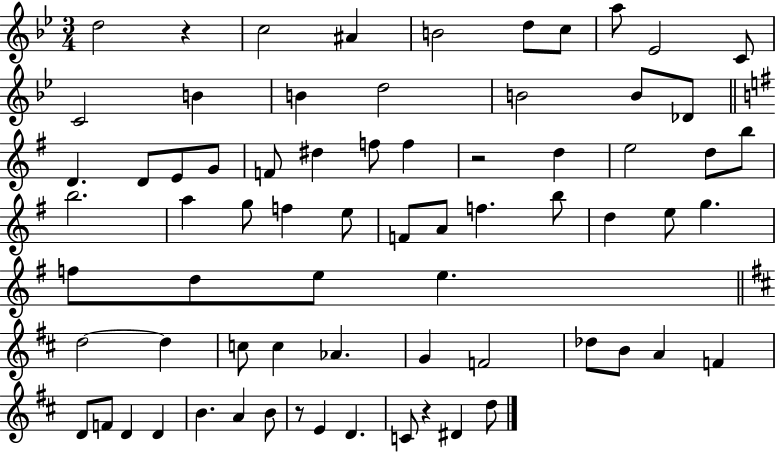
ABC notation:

X:1
T:
M:3/4
L:1/8
K:Bb
d4 z2 | c4 ^A2 | =B4 d c | a E4 C |
C4 =B2 | =B2 d4 | =B4 =B _D ||
K:G
D3 D E G | =F ^d2 =f =f2 | z4 d2 | e4 d b |
b6 | a2 g =f2 e | =F A =f3 b | d2 e g3 |
=f d e e3 ||
K:D
d4- d2 | =c =c2 _A3 | G2 =F4 | _d B A2 =F2 |
D =F D2 D2 | B3 A2 B | z E2 D3 | =C z2 ^D2 =d |]